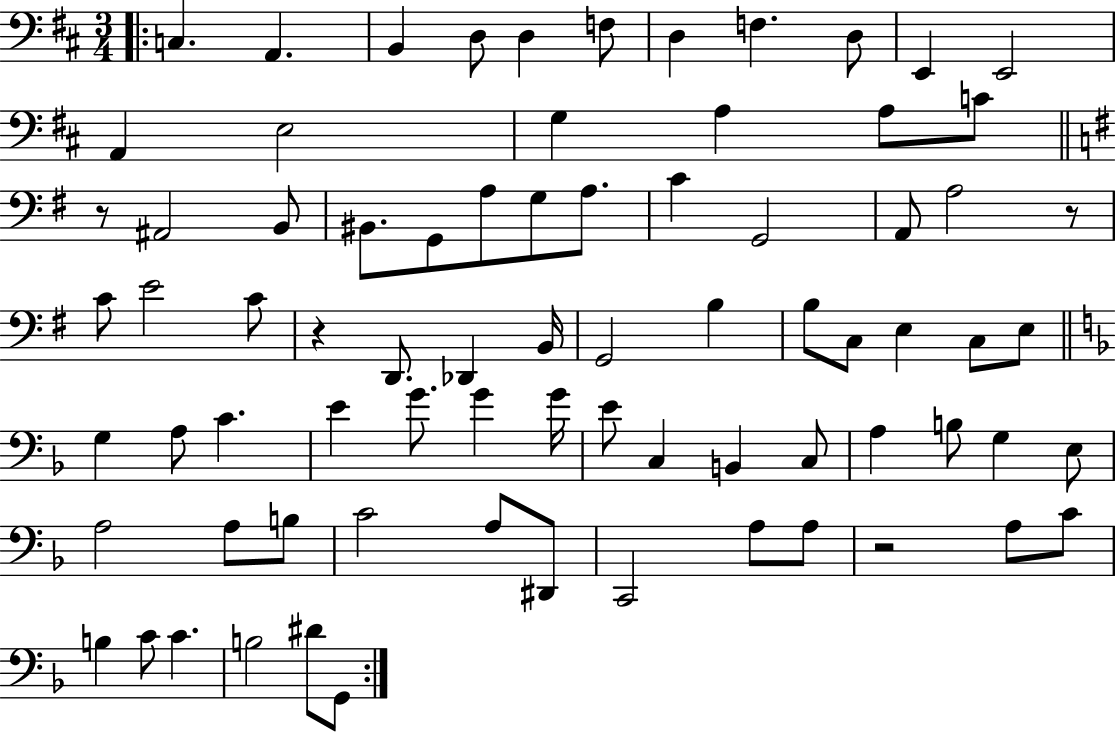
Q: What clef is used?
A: bass